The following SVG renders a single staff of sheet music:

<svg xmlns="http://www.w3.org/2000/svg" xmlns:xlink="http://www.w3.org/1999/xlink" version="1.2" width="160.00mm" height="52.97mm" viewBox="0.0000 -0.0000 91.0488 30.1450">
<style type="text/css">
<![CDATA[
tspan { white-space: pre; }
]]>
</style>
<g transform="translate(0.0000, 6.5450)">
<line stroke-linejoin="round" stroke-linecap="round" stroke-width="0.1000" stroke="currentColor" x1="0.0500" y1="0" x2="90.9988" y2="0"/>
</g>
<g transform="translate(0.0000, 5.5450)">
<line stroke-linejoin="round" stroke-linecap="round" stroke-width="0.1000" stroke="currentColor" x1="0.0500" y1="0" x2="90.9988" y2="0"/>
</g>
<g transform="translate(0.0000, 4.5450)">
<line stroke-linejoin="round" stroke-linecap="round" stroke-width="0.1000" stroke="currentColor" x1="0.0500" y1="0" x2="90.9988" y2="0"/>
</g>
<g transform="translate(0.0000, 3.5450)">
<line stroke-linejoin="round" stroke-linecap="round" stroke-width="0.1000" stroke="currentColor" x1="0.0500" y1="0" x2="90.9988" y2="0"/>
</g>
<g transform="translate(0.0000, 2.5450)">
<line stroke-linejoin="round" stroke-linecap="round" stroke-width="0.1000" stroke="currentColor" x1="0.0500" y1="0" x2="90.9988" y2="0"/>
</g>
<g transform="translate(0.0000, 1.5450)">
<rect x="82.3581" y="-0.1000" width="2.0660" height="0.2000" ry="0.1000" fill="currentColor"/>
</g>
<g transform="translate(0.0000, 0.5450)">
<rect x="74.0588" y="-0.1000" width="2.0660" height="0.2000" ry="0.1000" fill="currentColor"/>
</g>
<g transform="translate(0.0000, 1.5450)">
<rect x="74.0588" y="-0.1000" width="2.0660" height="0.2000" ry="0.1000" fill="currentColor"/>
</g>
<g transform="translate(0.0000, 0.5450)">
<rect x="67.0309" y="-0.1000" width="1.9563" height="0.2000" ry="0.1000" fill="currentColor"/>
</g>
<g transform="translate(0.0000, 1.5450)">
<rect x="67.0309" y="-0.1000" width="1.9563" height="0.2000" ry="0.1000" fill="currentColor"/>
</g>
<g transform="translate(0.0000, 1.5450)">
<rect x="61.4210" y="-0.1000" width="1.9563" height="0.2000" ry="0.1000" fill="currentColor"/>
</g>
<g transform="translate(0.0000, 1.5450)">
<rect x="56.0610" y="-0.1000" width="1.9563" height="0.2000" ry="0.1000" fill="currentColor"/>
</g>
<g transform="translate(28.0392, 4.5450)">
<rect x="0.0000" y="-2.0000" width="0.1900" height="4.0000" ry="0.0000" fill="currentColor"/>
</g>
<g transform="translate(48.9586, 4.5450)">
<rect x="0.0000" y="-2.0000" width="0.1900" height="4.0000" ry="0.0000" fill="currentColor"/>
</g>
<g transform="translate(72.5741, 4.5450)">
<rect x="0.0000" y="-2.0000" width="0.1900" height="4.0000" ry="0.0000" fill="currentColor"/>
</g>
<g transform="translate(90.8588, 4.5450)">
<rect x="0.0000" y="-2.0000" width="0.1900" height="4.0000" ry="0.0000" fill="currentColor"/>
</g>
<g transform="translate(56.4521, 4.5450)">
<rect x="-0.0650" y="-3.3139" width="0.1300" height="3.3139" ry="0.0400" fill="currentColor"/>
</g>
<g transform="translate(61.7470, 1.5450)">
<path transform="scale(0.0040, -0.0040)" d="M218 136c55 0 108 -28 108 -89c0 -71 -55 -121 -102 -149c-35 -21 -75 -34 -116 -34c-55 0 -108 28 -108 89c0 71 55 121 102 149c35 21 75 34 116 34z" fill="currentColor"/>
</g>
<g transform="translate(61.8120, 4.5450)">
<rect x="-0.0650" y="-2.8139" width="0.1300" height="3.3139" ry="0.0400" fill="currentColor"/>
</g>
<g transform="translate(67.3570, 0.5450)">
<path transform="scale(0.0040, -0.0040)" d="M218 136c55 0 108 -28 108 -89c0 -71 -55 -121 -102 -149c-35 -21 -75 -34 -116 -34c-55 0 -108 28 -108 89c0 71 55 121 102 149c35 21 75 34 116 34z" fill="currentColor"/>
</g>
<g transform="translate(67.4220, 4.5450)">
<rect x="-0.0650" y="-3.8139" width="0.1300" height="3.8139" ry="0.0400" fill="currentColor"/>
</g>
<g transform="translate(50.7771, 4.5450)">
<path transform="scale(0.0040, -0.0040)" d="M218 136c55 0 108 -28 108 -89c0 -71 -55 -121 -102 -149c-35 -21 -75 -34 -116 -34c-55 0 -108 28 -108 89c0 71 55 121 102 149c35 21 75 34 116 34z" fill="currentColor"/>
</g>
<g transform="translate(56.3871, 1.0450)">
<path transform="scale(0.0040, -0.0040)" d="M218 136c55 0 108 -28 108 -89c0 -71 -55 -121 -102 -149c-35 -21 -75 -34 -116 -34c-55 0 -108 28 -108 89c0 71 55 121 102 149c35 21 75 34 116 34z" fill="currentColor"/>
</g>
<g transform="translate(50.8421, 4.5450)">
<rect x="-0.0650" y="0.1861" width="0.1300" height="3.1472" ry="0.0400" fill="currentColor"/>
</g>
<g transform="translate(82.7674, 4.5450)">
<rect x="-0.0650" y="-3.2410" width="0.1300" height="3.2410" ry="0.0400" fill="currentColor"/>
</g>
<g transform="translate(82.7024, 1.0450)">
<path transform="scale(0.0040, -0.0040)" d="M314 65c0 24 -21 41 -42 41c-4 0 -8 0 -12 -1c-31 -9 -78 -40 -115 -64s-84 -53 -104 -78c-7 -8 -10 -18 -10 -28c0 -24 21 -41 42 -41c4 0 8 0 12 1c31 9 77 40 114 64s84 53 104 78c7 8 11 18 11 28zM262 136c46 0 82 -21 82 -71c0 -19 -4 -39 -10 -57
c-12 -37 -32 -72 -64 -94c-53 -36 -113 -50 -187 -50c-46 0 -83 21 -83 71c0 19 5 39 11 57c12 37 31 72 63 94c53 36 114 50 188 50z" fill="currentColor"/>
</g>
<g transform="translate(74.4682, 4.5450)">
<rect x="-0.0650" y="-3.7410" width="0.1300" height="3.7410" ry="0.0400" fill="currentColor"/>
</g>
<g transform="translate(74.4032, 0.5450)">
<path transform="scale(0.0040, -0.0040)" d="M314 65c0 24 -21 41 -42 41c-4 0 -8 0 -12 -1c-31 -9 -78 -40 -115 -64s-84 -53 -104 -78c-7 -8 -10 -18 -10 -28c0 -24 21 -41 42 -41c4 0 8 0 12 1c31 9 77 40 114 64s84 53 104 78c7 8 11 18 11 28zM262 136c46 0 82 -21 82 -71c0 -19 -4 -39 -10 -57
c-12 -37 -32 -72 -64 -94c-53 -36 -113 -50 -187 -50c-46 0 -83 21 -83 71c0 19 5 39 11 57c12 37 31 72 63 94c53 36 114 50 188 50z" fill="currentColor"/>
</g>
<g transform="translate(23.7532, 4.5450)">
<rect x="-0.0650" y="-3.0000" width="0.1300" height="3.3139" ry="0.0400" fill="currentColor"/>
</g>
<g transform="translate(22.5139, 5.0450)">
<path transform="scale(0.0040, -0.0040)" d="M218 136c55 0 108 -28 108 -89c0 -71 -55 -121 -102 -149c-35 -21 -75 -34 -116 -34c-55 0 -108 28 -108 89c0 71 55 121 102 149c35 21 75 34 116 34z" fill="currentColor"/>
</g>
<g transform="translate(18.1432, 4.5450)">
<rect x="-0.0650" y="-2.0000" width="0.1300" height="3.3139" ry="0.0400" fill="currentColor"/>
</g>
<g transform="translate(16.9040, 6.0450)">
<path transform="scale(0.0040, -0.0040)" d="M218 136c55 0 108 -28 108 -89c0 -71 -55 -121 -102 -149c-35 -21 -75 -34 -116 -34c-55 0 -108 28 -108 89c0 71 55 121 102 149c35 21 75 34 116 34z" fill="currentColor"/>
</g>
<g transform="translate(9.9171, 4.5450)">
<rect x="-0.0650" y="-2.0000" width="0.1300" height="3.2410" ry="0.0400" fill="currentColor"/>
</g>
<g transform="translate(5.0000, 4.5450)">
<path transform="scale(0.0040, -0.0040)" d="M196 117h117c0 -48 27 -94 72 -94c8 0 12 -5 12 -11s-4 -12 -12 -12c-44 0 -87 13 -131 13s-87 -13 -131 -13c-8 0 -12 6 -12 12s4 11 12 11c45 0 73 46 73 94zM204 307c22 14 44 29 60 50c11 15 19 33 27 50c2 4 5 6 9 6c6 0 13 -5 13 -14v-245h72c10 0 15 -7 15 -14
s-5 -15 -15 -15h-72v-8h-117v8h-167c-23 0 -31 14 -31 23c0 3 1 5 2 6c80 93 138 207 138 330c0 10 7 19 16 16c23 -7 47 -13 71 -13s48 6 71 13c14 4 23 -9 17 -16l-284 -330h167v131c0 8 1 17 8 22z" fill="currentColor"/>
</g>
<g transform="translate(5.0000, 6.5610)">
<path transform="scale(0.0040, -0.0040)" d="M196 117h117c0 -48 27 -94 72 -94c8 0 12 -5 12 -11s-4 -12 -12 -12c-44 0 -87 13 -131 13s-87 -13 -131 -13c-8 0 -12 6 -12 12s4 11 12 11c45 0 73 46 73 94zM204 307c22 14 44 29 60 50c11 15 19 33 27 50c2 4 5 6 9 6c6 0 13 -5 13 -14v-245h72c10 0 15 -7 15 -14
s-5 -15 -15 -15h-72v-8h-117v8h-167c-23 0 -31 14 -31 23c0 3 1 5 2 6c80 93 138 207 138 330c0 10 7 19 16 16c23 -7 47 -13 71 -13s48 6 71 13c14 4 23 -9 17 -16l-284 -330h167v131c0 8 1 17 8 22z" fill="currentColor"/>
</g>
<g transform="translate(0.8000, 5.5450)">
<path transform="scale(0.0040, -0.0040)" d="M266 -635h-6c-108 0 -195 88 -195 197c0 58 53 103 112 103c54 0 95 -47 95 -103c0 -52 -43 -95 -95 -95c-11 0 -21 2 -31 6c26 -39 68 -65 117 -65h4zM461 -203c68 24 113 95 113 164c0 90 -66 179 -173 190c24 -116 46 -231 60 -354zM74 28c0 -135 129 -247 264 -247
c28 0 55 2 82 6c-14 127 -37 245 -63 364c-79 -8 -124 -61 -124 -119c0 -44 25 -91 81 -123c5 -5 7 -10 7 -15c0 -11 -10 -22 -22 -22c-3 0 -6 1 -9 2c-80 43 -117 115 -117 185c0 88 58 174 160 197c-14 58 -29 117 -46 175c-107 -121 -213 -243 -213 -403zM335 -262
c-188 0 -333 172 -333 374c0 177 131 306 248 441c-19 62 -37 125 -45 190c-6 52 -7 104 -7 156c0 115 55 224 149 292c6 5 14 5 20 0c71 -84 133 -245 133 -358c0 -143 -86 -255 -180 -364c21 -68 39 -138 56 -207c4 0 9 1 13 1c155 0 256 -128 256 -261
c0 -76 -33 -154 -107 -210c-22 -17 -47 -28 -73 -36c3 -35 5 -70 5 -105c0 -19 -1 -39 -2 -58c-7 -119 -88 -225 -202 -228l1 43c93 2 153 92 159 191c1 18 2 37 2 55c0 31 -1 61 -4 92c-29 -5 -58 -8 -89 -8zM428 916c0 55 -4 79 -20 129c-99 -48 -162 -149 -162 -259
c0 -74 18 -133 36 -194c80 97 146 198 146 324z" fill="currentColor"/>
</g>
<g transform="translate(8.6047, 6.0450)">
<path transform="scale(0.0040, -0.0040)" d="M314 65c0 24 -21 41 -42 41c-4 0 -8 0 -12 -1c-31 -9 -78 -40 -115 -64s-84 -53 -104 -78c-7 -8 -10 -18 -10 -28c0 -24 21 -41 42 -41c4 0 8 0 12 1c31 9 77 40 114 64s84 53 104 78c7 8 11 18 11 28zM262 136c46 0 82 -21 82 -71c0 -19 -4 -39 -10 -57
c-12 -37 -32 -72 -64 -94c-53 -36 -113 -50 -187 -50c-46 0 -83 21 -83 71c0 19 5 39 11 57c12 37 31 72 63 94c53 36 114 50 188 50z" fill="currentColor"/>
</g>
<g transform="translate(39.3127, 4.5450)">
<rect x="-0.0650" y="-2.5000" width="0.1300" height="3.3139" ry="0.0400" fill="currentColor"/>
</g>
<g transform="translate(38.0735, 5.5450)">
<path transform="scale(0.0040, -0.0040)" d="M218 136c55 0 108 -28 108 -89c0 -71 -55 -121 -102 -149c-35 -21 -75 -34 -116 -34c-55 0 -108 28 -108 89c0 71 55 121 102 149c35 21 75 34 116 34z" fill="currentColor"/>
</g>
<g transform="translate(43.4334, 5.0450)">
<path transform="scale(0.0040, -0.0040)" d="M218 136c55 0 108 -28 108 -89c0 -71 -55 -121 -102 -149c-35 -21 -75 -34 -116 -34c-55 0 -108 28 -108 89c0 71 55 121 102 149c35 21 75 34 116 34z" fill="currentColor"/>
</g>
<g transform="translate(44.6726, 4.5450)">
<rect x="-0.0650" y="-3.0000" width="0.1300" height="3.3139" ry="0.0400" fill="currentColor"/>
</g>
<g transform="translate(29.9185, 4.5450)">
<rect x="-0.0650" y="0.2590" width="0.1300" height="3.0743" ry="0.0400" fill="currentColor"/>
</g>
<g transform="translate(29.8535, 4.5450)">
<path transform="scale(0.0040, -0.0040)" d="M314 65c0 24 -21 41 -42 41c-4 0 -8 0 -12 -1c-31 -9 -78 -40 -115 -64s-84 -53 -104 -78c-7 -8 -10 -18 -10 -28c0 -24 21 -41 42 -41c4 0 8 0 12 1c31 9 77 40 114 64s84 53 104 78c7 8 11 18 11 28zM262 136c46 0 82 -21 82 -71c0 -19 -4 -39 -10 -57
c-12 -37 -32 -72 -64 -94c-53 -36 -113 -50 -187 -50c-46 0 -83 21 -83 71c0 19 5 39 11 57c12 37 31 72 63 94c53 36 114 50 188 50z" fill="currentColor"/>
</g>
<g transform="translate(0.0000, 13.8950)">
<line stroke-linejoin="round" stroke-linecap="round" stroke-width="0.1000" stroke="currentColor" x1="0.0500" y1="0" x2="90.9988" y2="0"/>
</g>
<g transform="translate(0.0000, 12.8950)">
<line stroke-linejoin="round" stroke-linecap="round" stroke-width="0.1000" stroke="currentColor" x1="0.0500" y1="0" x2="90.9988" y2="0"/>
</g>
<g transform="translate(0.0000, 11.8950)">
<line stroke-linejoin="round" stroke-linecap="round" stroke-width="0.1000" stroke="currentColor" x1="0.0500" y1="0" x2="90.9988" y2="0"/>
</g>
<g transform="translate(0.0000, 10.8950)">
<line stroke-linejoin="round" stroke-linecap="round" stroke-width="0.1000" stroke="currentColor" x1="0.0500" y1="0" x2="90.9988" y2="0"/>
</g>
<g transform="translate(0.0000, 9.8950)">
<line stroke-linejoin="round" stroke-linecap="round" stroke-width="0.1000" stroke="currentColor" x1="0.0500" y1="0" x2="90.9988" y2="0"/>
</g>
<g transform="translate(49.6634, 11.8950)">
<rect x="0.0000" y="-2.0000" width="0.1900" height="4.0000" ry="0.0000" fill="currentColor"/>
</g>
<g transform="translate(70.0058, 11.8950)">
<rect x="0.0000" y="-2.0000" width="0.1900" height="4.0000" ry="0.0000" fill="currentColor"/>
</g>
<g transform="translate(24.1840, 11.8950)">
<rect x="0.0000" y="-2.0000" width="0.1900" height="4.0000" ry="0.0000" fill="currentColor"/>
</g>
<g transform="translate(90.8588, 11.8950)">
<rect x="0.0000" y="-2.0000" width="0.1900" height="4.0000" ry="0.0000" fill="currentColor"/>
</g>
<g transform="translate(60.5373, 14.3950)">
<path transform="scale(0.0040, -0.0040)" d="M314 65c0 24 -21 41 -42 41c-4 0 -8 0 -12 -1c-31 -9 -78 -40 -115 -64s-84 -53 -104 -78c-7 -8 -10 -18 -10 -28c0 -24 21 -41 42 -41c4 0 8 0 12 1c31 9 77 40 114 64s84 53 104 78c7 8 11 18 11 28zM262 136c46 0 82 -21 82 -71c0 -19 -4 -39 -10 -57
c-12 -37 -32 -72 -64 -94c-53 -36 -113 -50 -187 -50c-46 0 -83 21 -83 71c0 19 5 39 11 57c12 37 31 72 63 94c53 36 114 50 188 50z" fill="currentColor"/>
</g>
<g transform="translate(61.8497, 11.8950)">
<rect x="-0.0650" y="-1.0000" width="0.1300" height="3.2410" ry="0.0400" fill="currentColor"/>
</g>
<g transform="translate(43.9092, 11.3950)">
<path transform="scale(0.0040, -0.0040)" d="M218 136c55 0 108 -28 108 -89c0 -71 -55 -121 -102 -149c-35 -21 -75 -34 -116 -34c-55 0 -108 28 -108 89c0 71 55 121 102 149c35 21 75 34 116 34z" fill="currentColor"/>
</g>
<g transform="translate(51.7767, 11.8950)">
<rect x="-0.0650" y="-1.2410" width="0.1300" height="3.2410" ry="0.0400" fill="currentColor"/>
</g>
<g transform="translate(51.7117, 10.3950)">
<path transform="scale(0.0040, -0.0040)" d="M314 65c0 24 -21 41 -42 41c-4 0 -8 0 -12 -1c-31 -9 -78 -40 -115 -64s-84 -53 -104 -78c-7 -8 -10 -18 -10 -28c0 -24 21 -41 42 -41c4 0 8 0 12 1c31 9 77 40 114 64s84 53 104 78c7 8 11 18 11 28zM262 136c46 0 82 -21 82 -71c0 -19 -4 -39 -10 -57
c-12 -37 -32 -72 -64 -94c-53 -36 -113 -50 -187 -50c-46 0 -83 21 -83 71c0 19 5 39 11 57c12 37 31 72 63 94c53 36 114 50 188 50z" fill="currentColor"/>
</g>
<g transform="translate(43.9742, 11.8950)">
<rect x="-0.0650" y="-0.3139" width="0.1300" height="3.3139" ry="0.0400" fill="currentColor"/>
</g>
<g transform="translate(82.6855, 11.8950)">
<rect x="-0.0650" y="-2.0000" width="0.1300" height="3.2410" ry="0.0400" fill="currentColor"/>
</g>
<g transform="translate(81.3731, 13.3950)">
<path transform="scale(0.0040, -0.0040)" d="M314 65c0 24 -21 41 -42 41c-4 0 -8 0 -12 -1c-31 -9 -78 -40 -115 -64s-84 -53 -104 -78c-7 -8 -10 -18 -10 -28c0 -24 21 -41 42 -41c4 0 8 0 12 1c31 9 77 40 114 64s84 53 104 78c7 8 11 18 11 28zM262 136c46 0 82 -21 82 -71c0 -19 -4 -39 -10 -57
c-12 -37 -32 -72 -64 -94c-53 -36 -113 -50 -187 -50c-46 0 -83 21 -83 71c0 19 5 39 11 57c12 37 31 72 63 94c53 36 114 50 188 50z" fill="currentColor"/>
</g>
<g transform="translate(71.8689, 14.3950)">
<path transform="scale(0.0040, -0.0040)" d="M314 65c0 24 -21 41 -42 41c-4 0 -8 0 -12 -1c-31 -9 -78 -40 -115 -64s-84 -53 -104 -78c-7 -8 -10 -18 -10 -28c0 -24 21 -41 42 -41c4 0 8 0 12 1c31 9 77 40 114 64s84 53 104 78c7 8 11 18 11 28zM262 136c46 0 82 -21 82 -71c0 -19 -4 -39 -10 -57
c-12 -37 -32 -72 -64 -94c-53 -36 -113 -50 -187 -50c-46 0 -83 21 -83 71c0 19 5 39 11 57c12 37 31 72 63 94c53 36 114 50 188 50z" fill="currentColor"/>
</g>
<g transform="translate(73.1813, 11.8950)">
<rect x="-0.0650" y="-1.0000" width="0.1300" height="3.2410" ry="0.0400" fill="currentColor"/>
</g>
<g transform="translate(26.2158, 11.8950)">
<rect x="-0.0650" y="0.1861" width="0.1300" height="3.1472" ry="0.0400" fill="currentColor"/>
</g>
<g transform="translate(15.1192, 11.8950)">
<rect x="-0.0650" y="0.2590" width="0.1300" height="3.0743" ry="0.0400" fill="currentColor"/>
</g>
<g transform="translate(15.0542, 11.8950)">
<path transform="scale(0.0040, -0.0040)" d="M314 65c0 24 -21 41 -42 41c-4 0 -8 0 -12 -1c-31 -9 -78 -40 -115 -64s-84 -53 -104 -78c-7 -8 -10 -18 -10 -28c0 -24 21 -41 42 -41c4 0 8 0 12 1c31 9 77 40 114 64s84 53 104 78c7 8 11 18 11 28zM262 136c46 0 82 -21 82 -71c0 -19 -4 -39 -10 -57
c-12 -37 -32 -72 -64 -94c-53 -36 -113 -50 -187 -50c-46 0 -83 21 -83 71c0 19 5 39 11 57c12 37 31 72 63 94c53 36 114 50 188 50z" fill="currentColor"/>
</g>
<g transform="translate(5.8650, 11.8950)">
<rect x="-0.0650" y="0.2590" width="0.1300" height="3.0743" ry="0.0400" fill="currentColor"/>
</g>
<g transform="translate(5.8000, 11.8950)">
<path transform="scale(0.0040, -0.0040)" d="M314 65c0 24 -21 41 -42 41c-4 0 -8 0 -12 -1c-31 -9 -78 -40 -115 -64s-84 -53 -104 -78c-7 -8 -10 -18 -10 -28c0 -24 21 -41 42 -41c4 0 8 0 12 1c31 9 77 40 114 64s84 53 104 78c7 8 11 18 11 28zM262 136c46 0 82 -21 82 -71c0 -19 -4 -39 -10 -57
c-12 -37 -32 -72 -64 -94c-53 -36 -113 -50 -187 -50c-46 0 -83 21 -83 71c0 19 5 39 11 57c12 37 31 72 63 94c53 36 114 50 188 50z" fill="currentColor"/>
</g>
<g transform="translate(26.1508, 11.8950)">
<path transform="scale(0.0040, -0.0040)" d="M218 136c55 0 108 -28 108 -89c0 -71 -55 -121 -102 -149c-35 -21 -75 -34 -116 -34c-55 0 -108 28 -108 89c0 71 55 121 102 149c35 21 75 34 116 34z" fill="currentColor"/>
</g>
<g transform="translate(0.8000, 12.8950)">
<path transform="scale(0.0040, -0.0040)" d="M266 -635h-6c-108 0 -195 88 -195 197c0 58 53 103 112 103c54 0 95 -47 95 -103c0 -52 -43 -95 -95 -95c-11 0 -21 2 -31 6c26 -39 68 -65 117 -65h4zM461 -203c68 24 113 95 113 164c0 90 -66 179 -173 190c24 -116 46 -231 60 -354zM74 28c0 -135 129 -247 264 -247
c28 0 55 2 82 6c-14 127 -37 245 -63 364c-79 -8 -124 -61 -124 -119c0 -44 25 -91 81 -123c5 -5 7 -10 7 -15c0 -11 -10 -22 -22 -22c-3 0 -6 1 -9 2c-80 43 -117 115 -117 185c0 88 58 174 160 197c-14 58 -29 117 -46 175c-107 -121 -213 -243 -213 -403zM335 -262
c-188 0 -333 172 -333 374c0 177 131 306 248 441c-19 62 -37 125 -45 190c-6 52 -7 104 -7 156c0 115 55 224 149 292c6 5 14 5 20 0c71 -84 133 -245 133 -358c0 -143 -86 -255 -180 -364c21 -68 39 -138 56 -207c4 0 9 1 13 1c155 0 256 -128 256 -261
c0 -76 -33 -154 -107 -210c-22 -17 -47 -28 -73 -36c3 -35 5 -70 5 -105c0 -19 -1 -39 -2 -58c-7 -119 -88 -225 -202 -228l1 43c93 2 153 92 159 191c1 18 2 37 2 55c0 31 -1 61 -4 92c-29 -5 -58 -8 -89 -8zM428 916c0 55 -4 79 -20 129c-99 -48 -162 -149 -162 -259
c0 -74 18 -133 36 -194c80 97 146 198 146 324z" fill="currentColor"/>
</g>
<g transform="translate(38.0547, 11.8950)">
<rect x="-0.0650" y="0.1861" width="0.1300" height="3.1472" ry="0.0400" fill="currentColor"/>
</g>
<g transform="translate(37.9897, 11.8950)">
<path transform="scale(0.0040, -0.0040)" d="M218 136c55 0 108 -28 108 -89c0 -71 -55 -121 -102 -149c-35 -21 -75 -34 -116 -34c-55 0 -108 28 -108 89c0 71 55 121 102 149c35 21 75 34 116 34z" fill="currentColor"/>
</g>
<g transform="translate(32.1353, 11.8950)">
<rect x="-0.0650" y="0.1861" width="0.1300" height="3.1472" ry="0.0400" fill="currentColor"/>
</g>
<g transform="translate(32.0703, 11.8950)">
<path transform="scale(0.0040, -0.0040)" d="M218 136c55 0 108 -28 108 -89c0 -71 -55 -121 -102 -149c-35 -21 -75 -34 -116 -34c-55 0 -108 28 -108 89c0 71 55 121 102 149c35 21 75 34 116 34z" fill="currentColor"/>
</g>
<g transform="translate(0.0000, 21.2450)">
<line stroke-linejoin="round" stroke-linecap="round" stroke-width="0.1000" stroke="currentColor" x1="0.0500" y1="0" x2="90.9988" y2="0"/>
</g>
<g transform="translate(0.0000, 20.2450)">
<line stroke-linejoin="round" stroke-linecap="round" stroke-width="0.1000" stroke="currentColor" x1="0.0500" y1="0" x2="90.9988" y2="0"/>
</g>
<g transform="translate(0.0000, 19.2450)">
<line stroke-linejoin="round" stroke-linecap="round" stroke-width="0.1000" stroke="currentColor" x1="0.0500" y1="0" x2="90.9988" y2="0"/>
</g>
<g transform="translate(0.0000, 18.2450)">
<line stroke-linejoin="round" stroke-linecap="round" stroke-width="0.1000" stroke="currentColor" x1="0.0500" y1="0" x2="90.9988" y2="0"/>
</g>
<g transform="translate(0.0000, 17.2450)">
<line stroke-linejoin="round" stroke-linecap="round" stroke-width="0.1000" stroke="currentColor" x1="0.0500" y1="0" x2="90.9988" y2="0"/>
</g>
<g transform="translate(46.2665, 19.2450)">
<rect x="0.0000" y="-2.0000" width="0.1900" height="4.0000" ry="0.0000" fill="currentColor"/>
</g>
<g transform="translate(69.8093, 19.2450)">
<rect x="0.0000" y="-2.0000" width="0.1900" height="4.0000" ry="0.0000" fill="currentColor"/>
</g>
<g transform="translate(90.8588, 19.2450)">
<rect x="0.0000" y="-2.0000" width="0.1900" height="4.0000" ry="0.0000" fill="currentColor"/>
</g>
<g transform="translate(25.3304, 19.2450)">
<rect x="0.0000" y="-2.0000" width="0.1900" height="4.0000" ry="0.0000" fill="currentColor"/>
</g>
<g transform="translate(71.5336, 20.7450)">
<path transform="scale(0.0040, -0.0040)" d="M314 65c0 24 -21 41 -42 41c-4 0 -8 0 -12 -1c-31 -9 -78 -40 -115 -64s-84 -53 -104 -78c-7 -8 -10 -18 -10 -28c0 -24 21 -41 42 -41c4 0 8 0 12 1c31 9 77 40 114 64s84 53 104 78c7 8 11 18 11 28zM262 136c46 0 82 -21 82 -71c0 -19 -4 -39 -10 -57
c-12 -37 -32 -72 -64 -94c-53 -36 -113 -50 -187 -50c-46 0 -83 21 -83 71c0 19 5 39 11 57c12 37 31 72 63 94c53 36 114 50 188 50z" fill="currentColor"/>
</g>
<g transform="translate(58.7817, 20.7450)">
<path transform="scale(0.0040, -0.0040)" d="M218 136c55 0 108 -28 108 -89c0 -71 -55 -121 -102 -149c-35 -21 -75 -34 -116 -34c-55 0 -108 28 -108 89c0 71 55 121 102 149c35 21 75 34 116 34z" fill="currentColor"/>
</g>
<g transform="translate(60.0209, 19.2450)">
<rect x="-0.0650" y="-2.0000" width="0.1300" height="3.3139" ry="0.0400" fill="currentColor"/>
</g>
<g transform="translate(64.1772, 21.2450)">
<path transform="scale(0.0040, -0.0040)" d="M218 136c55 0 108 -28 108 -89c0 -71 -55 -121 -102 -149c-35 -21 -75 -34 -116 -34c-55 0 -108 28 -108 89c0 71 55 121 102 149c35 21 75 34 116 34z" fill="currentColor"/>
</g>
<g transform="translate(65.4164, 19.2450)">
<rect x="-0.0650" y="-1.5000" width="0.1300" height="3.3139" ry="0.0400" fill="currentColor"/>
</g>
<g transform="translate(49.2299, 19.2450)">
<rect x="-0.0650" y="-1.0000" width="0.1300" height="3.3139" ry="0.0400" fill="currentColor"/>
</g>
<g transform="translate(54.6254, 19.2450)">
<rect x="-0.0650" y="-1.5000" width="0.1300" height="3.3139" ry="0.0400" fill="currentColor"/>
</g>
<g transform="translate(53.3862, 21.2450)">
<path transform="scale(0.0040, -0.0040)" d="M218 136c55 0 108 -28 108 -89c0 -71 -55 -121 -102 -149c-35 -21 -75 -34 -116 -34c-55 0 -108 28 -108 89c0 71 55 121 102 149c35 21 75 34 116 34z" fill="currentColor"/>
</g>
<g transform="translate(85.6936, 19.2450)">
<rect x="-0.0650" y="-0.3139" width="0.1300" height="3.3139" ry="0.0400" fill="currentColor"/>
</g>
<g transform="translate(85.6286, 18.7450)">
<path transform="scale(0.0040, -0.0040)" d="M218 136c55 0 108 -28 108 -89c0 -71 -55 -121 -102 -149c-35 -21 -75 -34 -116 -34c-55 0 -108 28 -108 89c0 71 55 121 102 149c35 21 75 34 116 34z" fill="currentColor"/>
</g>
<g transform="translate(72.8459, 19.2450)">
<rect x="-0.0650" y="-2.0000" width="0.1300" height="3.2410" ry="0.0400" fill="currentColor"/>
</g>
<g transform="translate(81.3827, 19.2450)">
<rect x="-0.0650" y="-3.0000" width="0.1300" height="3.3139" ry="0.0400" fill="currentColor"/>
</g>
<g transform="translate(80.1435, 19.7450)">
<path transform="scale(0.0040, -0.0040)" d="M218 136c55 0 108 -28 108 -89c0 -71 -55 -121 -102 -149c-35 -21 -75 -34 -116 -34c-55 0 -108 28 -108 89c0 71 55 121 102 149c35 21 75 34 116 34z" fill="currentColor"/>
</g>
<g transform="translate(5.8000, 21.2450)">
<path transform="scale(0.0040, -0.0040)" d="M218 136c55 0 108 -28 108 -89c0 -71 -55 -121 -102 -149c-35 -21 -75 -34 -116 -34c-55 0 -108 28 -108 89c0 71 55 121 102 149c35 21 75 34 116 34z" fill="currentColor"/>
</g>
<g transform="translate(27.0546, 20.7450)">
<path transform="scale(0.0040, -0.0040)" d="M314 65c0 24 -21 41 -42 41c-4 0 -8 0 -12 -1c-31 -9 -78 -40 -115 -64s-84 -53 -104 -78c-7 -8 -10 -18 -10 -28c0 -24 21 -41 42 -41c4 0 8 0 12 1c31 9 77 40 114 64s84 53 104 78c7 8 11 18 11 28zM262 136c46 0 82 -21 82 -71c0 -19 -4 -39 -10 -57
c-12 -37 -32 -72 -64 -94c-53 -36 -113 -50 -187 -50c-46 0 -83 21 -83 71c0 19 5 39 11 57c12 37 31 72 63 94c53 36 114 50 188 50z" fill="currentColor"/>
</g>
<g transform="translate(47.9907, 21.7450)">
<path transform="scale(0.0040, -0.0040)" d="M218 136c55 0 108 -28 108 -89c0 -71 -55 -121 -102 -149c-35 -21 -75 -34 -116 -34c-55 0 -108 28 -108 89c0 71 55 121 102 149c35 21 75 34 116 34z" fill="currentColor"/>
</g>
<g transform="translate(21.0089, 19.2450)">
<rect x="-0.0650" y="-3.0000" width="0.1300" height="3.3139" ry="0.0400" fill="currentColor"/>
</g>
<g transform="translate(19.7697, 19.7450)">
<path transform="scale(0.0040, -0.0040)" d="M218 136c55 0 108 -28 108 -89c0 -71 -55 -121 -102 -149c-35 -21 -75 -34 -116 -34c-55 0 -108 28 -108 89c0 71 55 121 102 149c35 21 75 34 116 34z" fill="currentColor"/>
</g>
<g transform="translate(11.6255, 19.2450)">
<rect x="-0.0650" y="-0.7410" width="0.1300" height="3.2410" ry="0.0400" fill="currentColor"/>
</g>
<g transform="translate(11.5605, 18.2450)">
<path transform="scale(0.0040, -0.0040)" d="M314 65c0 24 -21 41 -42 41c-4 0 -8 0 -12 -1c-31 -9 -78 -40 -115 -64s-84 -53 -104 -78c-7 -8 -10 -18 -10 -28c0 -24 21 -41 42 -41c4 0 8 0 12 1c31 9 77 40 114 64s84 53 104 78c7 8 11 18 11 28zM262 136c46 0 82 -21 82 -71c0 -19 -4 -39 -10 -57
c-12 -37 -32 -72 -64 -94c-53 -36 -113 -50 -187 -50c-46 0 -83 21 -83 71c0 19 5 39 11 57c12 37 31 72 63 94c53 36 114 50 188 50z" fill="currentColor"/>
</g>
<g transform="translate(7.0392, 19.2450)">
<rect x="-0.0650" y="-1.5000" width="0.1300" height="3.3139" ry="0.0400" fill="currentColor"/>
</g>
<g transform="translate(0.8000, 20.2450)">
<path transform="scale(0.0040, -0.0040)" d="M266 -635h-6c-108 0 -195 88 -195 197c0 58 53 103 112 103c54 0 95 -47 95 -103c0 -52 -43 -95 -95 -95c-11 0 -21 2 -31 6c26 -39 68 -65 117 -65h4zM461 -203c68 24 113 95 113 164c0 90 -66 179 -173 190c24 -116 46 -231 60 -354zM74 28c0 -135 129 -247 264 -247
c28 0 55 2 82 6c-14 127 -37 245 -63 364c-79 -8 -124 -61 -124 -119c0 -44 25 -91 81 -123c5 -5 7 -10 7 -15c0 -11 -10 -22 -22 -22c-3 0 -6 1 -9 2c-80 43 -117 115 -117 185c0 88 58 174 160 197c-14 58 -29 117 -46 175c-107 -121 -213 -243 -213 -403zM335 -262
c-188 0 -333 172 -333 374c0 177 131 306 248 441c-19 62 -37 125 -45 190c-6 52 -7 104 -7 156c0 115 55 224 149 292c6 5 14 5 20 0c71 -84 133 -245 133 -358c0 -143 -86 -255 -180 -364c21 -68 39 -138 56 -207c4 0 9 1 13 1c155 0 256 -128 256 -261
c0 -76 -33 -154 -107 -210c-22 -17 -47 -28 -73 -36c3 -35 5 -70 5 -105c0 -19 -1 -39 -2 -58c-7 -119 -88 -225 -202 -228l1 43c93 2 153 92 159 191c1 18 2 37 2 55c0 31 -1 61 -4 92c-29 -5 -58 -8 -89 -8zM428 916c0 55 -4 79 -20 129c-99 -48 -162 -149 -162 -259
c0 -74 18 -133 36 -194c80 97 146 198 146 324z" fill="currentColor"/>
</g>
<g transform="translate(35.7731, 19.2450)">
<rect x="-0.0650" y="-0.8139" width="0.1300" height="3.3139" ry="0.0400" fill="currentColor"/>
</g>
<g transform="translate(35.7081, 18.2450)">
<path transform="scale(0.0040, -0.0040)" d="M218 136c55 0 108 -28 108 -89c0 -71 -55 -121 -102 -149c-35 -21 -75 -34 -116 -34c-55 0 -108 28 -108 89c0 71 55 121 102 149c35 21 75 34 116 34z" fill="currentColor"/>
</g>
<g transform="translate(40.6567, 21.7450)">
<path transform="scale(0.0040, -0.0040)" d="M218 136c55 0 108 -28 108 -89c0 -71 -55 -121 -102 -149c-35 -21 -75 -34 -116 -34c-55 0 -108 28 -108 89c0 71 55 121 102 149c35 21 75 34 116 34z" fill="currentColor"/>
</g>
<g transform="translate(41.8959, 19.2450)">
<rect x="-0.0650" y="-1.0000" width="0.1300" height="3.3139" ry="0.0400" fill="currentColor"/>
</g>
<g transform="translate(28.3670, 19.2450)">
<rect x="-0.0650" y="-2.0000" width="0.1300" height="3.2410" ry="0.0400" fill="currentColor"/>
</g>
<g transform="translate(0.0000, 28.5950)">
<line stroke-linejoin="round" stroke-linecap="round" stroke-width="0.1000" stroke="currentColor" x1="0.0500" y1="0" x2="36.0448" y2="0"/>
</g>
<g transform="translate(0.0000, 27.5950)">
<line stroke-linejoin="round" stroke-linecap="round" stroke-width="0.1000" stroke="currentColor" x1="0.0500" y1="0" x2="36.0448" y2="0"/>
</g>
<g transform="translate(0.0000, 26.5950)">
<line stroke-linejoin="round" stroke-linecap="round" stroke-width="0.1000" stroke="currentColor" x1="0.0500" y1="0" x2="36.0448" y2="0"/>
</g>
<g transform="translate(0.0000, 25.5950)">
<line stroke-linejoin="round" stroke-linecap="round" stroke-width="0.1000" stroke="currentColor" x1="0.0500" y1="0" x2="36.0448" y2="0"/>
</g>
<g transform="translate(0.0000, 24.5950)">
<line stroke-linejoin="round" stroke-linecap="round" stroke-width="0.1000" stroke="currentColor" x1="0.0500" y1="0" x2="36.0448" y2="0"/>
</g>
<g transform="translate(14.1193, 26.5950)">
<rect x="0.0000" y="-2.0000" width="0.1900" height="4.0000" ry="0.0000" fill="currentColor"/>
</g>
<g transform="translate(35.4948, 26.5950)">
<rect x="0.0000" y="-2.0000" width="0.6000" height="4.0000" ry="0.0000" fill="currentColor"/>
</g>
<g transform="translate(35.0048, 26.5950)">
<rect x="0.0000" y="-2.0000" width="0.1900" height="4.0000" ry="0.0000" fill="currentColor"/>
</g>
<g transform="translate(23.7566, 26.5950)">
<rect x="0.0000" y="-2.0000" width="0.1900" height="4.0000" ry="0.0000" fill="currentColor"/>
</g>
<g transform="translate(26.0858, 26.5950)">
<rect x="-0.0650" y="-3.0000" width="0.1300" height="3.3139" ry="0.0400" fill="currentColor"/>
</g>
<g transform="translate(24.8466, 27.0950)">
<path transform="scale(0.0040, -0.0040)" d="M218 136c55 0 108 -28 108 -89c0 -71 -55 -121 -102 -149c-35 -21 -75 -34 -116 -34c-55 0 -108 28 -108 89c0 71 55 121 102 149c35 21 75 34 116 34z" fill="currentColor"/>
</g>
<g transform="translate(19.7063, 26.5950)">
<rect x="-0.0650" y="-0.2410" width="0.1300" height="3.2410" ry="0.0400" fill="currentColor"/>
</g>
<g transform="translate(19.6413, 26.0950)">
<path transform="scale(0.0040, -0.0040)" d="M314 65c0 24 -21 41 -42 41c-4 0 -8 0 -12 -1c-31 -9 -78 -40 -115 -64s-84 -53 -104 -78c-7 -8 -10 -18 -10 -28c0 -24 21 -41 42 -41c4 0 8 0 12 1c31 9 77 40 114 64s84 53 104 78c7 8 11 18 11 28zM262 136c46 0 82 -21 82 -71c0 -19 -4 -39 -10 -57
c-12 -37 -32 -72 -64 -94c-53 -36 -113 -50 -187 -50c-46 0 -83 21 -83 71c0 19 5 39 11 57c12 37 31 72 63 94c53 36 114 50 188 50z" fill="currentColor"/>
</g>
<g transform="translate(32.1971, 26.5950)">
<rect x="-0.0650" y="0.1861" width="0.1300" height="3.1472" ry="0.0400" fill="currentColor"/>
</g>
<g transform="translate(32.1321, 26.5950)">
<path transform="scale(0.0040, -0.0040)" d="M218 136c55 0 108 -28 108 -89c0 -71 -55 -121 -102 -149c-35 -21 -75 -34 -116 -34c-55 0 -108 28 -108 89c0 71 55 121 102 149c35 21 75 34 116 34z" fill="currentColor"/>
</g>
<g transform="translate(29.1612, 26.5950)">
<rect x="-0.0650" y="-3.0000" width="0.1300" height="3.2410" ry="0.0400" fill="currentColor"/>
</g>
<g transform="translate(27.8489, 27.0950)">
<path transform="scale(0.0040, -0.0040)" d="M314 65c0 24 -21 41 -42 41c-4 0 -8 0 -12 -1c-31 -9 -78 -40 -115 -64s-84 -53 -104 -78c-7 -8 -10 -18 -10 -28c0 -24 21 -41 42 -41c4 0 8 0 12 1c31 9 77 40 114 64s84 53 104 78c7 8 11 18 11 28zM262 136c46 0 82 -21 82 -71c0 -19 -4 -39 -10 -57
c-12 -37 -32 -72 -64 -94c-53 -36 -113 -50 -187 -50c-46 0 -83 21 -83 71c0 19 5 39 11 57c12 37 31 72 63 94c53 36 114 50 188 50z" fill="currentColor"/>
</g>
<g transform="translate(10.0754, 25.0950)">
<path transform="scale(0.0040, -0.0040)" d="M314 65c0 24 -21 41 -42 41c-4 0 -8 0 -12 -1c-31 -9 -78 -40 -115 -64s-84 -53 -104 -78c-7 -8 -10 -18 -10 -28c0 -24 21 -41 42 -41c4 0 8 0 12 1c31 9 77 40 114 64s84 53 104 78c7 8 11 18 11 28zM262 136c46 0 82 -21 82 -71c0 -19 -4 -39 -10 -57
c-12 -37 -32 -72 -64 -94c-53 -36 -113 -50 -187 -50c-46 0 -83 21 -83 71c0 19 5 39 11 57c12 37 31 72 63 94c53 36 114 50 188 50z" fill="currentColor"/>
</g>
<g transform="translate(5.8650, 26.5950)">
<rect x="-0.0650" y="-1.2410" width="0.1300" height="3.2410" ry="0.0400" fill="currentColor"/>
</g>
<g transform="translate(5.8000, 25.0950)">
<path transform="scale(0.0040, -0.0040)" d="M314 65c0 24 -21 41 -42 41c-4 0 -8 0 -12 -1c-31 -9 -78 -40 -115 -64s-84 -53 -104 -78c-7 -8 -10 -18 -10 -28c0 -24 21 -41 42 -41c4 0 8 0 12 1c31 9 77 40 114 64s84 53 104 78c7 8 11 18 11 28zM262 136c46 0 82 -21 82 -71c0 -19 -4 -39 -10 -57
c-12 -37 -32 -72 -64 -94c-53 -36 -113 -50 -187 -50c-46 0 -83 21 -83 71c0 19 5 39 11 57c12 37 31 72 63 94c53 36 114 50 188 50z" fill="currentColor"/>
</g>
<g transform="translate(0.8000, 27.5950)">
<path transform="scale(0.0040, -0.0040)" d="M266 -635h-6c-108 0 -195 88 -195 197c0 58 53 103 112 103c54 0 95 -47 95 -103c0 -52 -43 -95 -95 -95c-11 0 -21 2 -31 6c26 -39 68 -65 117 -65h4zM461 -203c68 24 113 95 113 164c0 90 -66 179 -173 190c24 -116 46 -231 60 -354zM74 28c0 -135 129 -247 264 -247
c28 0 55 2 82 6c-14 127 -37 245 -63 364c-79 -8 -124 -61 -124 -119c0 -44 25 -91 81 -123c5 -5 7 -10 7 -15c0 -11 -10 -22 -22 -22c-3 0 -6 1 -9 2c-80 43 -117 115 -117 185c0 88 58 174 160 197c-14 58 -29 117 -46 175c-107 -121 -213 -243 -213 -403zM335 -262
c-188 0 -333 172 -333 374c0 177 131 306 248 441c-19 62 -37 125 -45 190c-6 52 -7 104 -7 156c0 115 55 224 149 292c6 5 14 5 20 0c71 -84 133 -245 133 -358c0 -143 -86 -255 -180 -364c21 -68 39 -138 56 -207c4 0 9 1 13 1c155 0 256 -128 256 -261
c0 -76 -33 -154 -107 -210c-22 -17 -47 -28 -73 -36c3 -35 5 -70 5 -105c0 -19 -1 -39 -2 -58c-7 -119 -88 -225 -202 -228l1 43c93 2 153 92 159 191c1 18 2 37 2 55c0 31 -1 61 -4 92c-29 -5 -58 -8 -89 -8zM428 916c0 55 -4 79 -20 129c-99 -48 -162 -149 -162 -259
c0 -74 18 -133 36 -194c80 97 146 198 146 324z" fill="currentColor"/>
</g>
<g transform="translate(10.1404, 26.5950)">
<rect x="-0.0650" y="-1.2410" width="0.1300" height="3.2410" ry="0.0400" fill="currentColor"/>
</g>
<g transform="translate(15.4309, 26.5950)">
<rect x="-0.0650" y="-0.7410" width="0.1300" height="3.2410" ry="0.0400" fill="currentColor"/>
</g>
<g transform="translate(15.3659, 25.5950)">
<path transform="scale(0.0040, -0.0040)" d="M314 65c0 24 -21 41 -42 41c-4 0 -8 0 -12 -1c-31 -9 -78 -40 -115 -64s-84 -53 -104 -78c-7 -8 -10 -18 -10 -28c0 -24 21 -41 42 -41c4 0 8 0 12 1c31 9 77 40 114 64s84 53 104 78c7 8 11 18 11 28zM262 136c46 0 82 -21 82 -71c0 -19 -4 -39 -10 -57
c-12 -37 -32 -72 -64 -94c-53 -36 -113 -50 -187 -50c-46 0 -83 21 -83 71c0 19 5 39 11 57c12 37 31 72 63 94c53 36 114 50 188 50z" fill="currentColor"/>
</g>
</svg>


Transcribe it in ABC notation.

X:1
T:
M:4/4
L:1/8
K:C
F4 F2 A2 | B4 G2 A2 | B2 b2 a2 c'2 | c'4 b4 |
B4 B4 | B2 B2 B2 c2 | e4 D4 | D4 F4 |
E2 d4 A2 | F4 d2 D2 | D2 E2 F2 E2 | F4 A2 c2 |
e4 e4 | d4 c4 | A2 A4 B2 |]